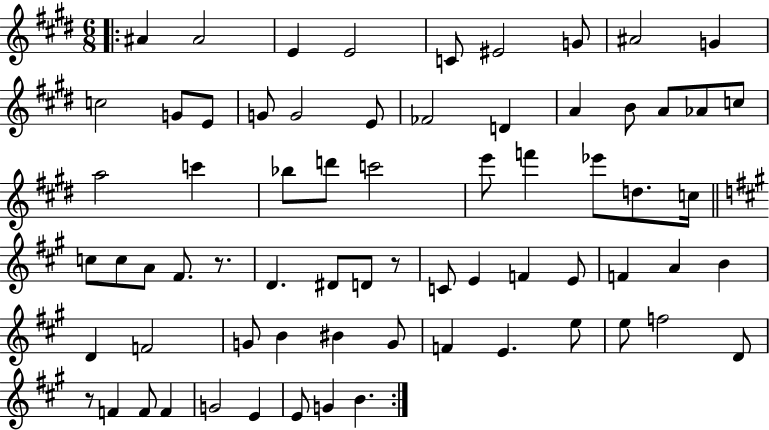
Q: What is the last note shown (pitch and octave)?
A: B4